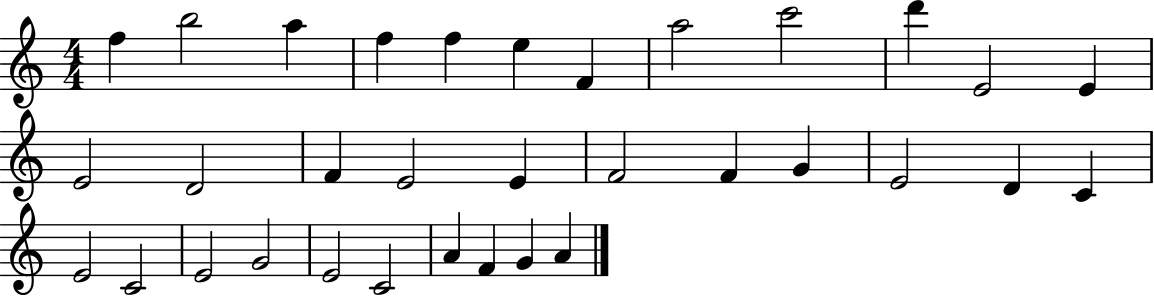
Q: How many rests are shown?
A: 0